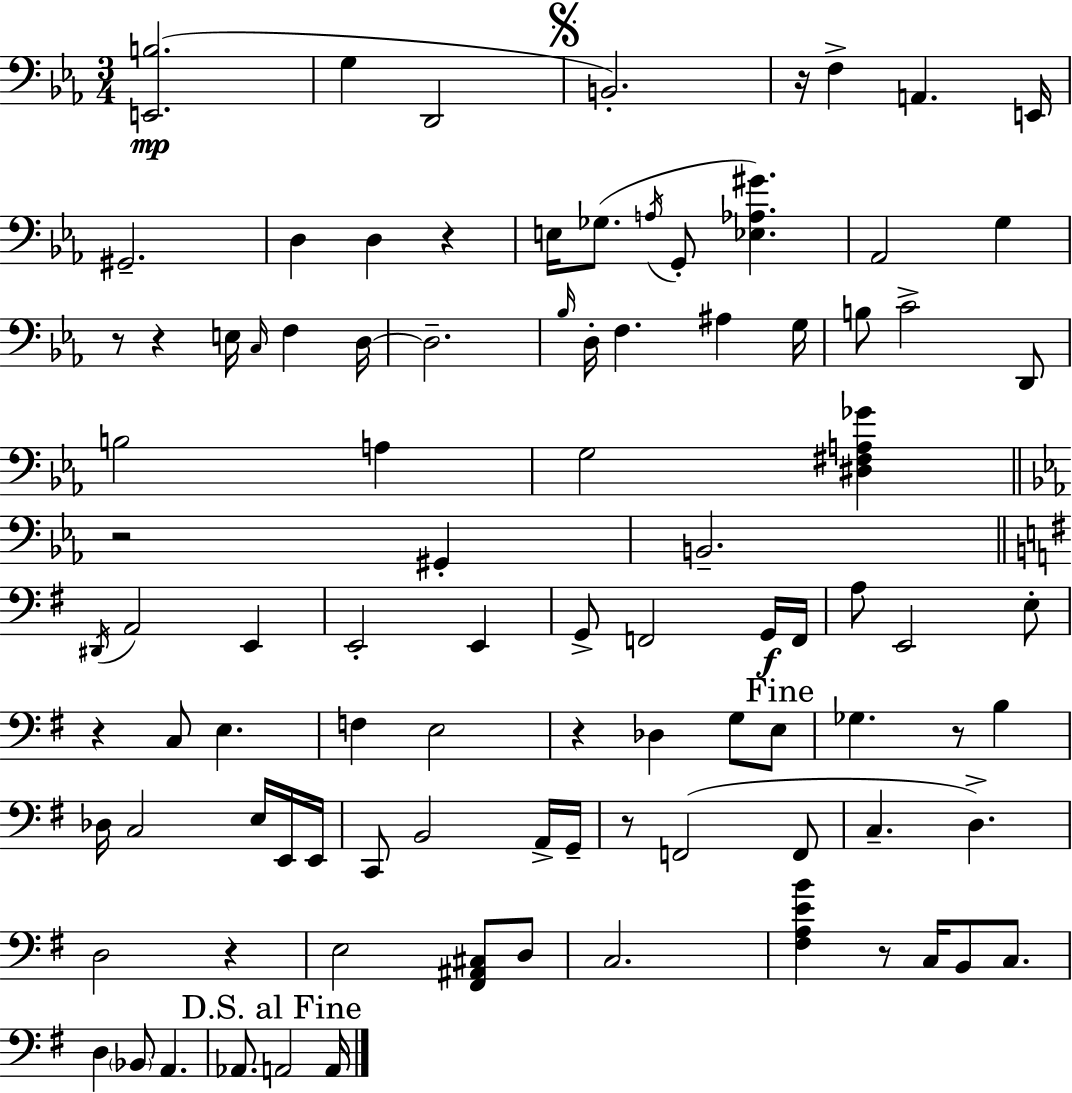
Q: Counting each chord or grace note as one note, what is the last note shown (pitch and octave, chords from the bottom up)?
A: A2